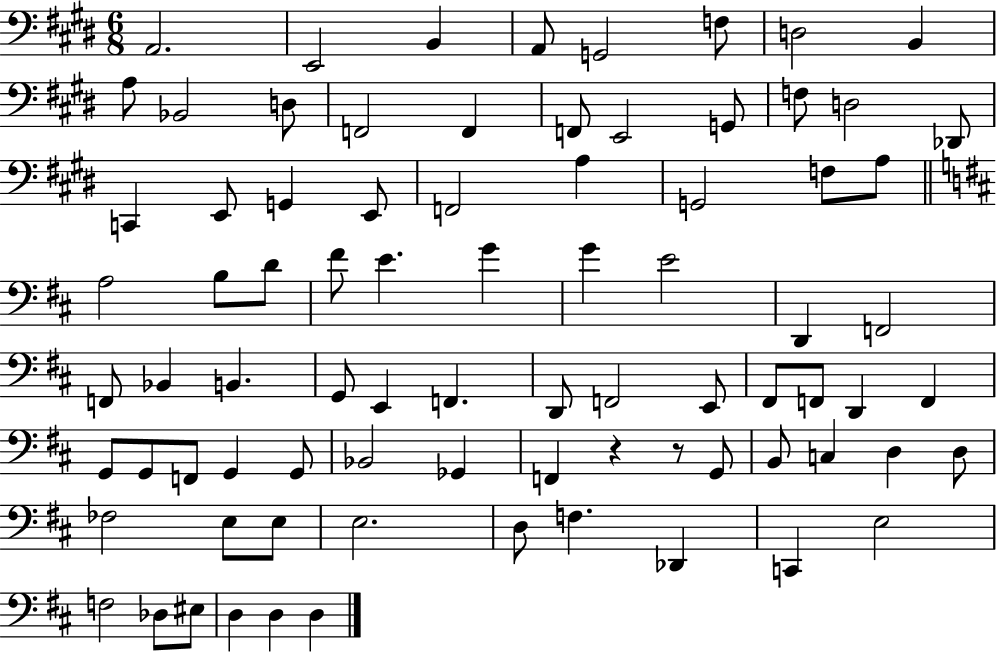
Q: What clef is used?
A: bass